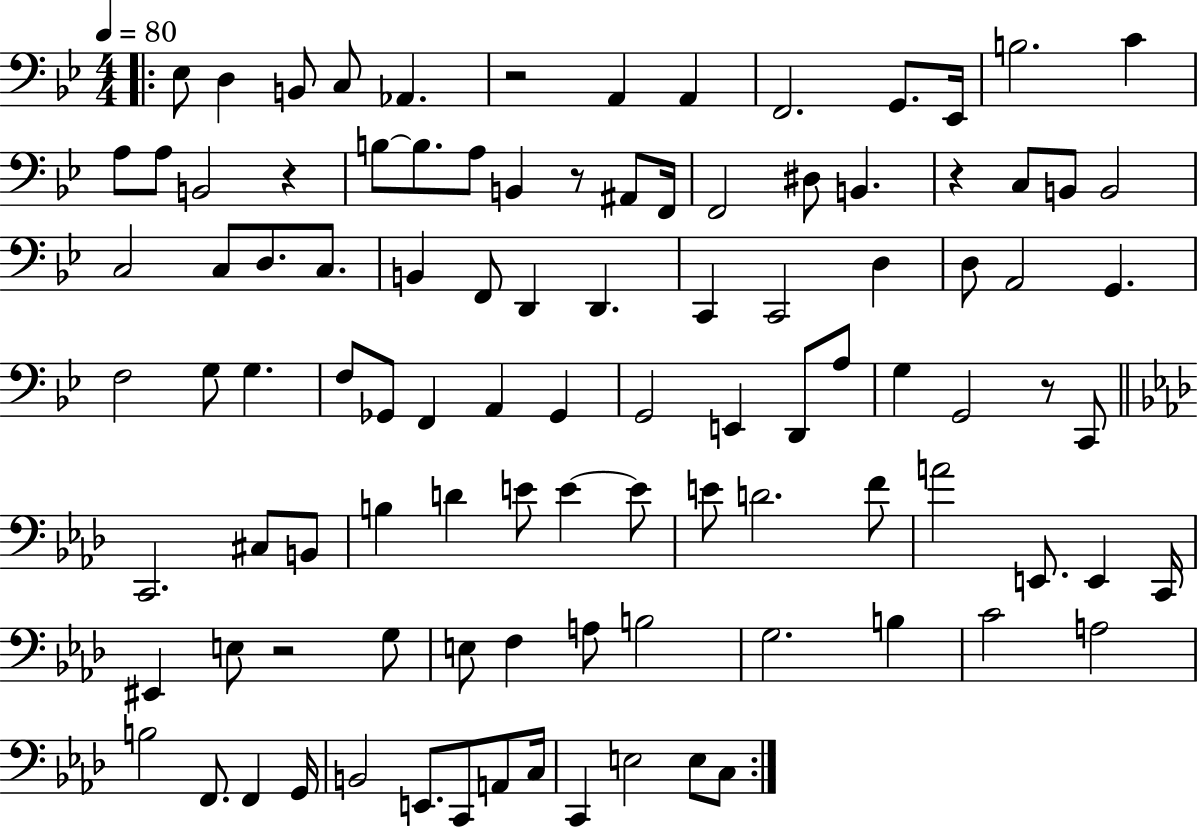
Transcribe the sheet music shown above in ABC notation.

X:1
T:
M:4/4
L:1/8
Q:1/4=80
K:Bb clef=bass
|: E, D,2 =B,, C, _A,,3 | z4 A,,2 A,,2 | F,,6 G,,3/2 E,,/2 | =B,6 C2 |
A, A, =B,,4 z2 | =B,- =B,3/2 A, =B,,2 z ^A,, F,,/2 | F,,4 ^D, =B,,3 | z2 C, =B,, =B,,4 |
C,4 C, D,3/2 C,3/2 | =B,,2 F,, D,,2 D,,3 | C,,2 C,,4 D,2 | D, A,,4 G,,3 |
F,4 G, G,3 | F, _G,, F,,2 A,,2 _G,,2 | G,,4 =E,,2 D,, A, | G,2 G,,4 z C,, ||
K:Ab clef=bass
C,,6 ^C, =B,, | =B,2 =D2 =E =E2- =E | =E =D6 F | =A4 =E,,3/2 =E,,2 C,,/2 |
^E,,2 =E, z4 G, | =E, F,2 =A, =B,4 | G,6 =B,2 | C4 =A,4 |
=B,4 F,,3/2 F,,2 G,,/2 | =B,,4 =E,,3/2 C,, =A,, C,/2 | C,,2 =E,4 =E, C, :|